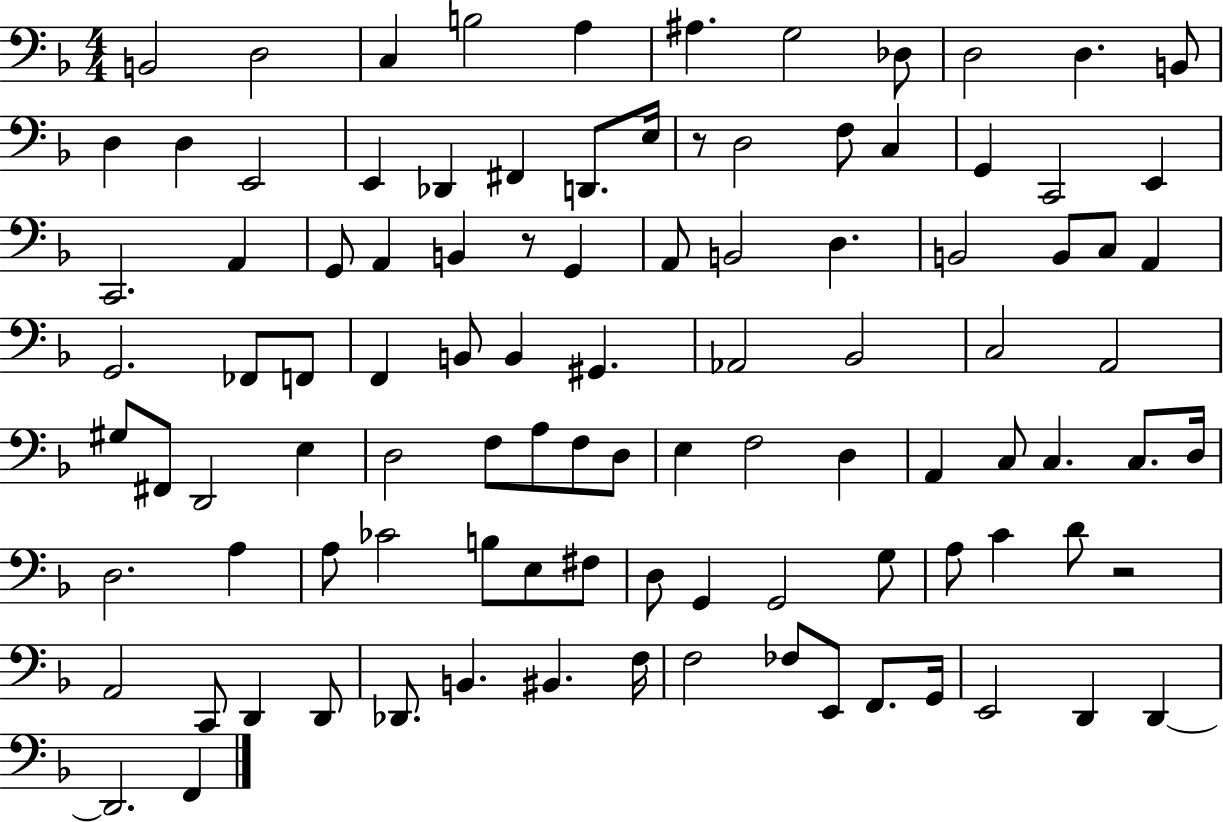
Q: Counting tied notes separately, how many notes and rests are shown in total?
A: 101